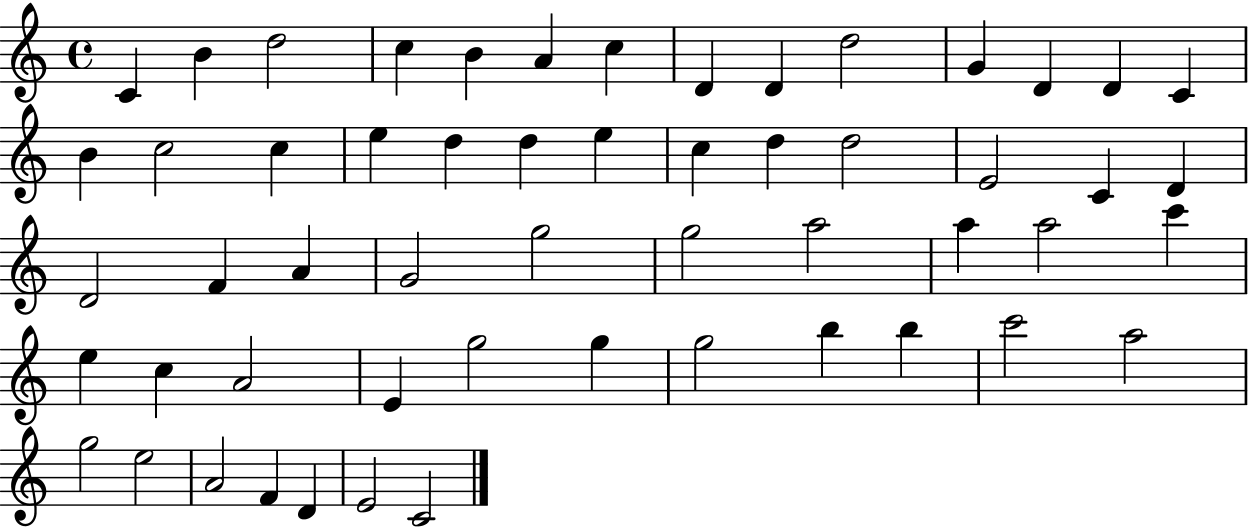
C4/q B4/q D5/h C5/q B4/q A4/q C5/q D4/q D4/q D5/h G4/q D4/q D4/q C4/q B4/q C5/h C5/q E5/q D5/q D5/q E5/q C5/q D5/q D5/h E4/h C4/q D4/q D4/h F4/q A4/q G4/h G5/h G5/h A5/h A5/q A5/h C6/q E5/q C5/q A4/h E4/q G5/h G5/q G5/h B5/q B5/q C6/h A5/h G5/h E5/h A4/h F4/q D4/q E4/h C4/h